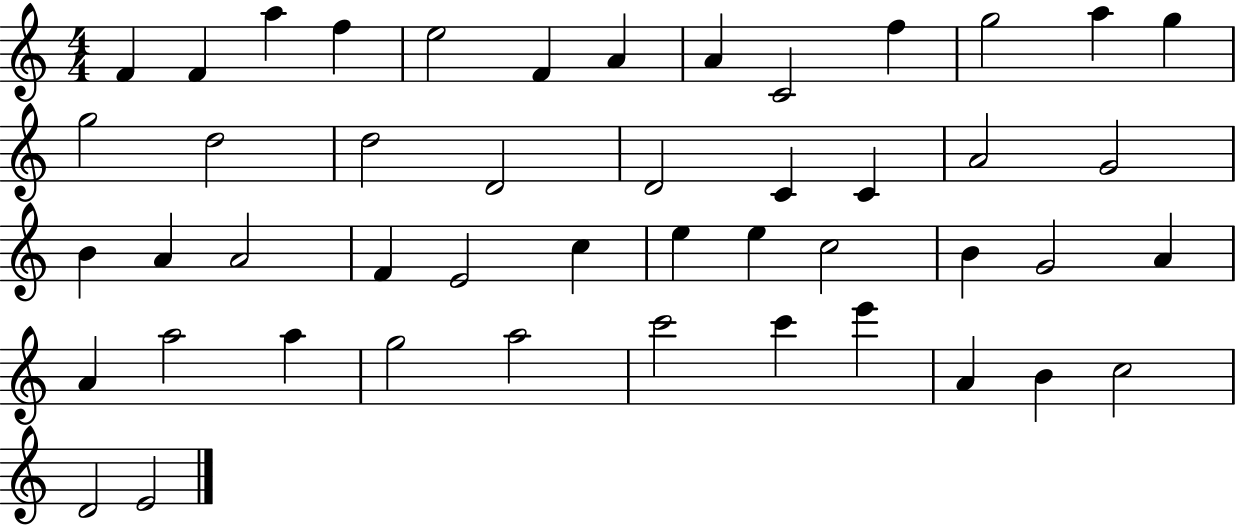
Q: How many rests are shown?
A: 0